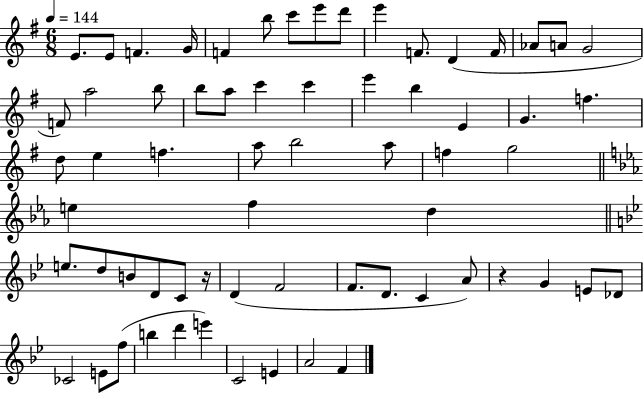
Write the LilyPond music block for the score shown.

{
  \clef treble
  \numericTimeSignature
  \time 6/8
  \key g \major
  \tempo 4 = 144
  e'8. e'8 f'4. g'16 | f'4 b''8 c'''8 e'''8 d'''8 | e'''4 f'8. d'4( f'16 | aes'8 a'8 g'2 | \break f'8) a''2 b''8 | b''8 a''8 c'''4 c'''4 | e'''4 b''4 e'4 | g'4. f''4. | \break d''8 e''4 f''4. | a''8 b''2 a''8 | f''4 g''2 | \bar "||" \break \key ees \major e''4 f''4 d''4 | \bar "||" \break \key bes \major e''8. d''8 b'8 d'8 c'8 r16 | d'4( f'2 | f'8. d'8. c'4 a'8) | r4 g'4 e'8 des'8 | \break ces'2 e'8 f''8( | b''4 d'''4 e'''4) | c'2 e'4 | a'2 f'4 | \break \bar "|."
}